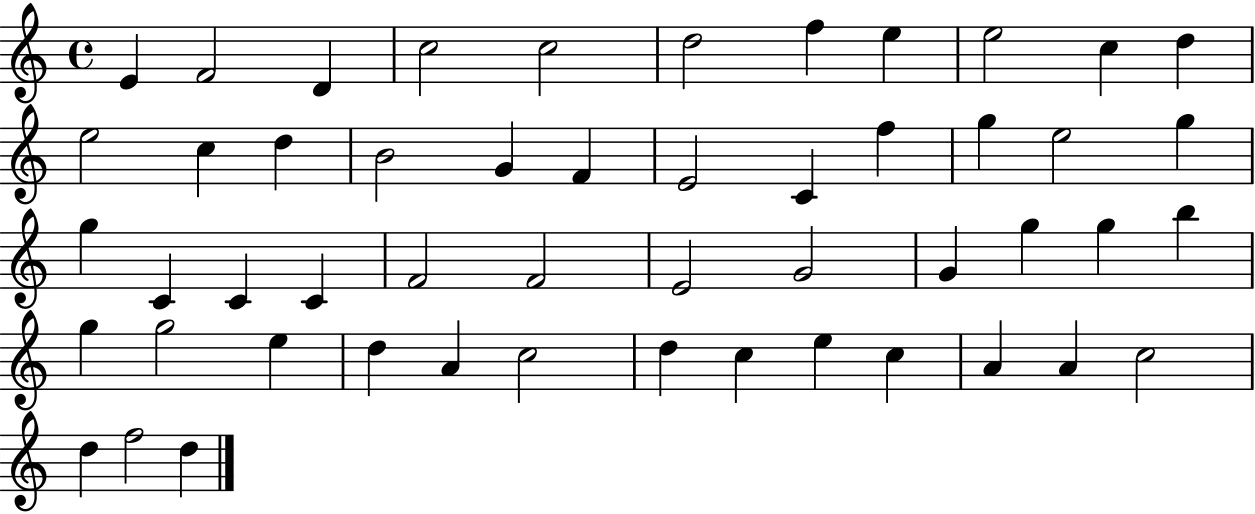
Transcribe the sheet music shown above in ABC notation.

X:1
T:
M:C
L:1/8
K:C
E2 F4 D2 | c4 c4 | d4 f2 e2 | e4 c2 d2 |
e4 c2 d2 | B4 G2 F2 | E4 C2 f2 | g2 e4 g2 |
g2 C2 C2 C2 | F4 F4 | E4 G4 | G2 g2 g2 b2 |
g2 g4 e2 | d2 A2 c4 | d2 c2 e2 c2 | A2 A2 c4 |
d2 f4 d2 |]